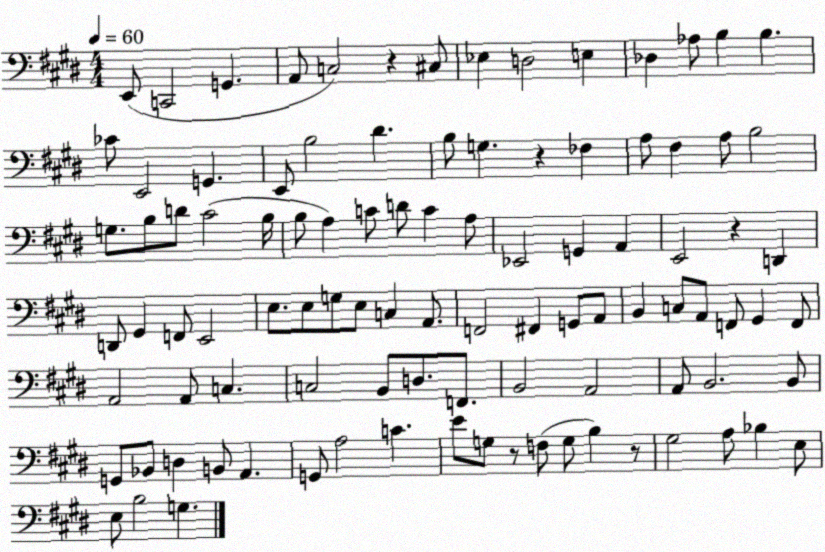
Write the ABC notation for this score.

X:1
T:
M:4/4
L:1/8
Q:1/4=60
K:E clef=bass
(E,, =C,,4 =G,,3 | A,, =C,4) z2 ^C, | _E,2 =D,4 =E,2 | _D,2 _A, B,2 B,3 |
_C E,,4 =G,,3 | E,, B,4 D3 | B, =G,3 z2 _F,2 | A, F,2 A, B,4 |
=G,3/2 B, =D (C4 B,/2 | B, A,2) =C =D =C2 A, | _E,,4 =G,,2 A,,2 | E,,4 z2 =D,,2 |
=D,, G,,2 =F,, E,,4 | E,3/2 E, =G, E, =C,2 A,,3/2 | =F,,4 ^F,,2 =G,, A,, | B,,2 =C, A,, =F,, G,,2 =F,, |
A,,4 A,, =C,3 | =C,4 B,, =D,3/2 =F,,3/2 | B,,4 A,,4 | A,, B,,6 B,, |
=G,, _B,, =D,2 =B,, A,,3 | =G,, A,4 =C3 | E =G, z (=F, =G, B,2) z | G,4 A, _B,2 E, |
E, B,4 =G,3 |]